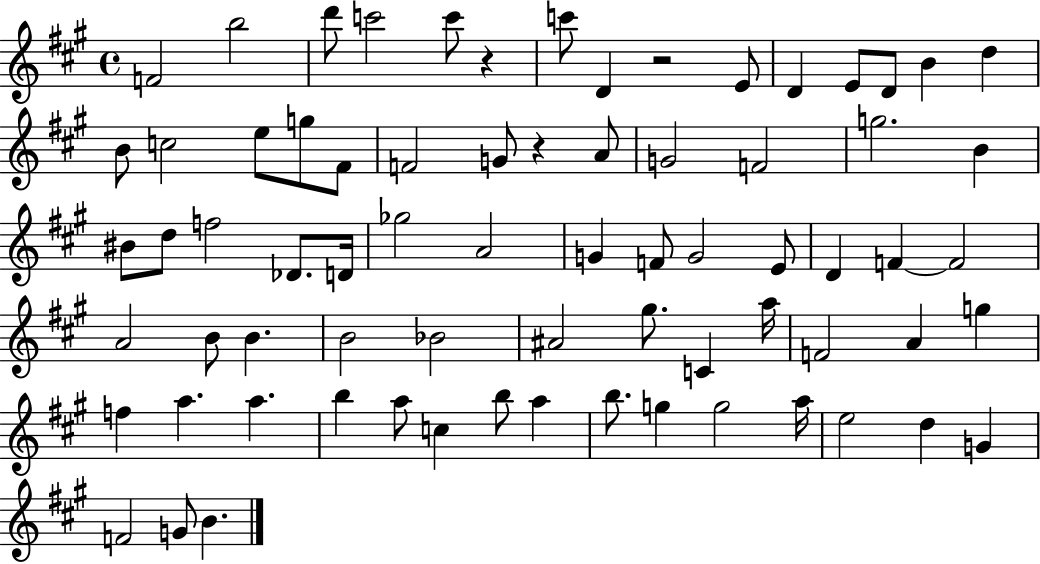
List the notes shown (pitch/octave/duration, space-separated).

F4/h B5/h D6/e C6/h C6/e R/q C6/e D4/q R/h E4/e D4/q E4/e D4/e B4/q D5/q B4/e C5/h E5/e G5/e F#4/e F4/h G4/e R/q A4/e G4/h F4/h G5/h. B4/q B#4/e D5/e F5/h Db4/e. D4/s Gb5/h A4/h G4/q F4/e G4/h E4/e D4/q F4/q F4/h A4/h B4/e B4/q. B4/h Bb4/h A#4/h G#5/e. C4/q A5/s F4/h A4/q G5/q F5/q A5/q. A5/q. B5/q A5/e C5/q B5/e A5/q B5/e. G5/q G5/h A5/s E5/h D5/q G4/q F4/h G4/e B4/q.